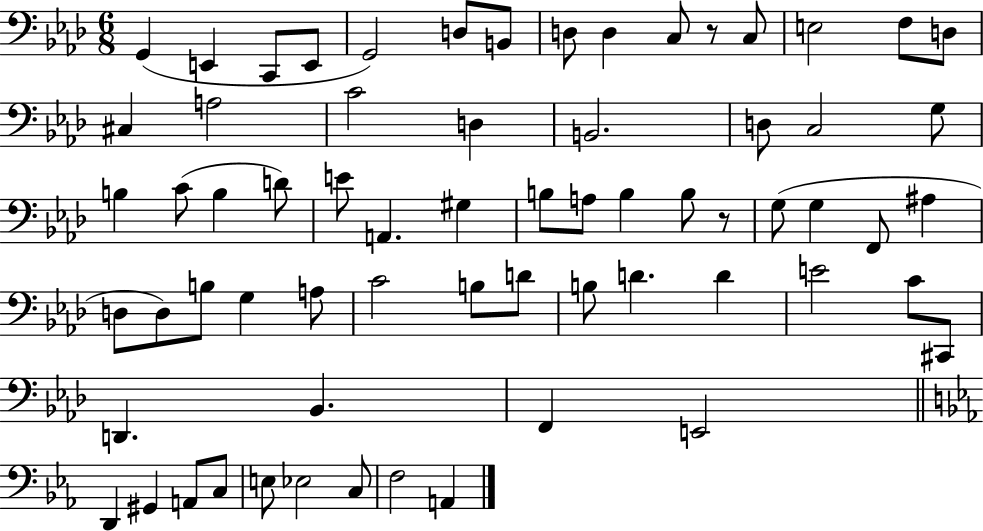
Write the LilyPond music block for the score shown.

{
  \clef bass
  \numericTimeSignature
  \time 6/8
  \key aes \major
  g,4( e,4 c,8 e,8 | g,2) d8 b,8 | d8 d4 c8 r8 c8 | e2 f8 d8 | \break cis4 a2 | c'2 d4 | b,2. | d8 c2 g8 | \break b4 c'8( b4 d'8) | e'8 a,4. gis4 | b8 a8 b4 b8 r8 | g8( g4 f,8 ais4 | \break d8 d8) b8 g4 a8 | c'2 b8 d'8 | b8 d'4. d'4 | e'2 c'8 cis,8 | \break d,4. bes,4. | f,4 e,2 | \bar "||" \break \key ees \major d,4 gis,4 a,8 c8 | e8 ees2 c8 | f2 a,4 | \bar "|."
}